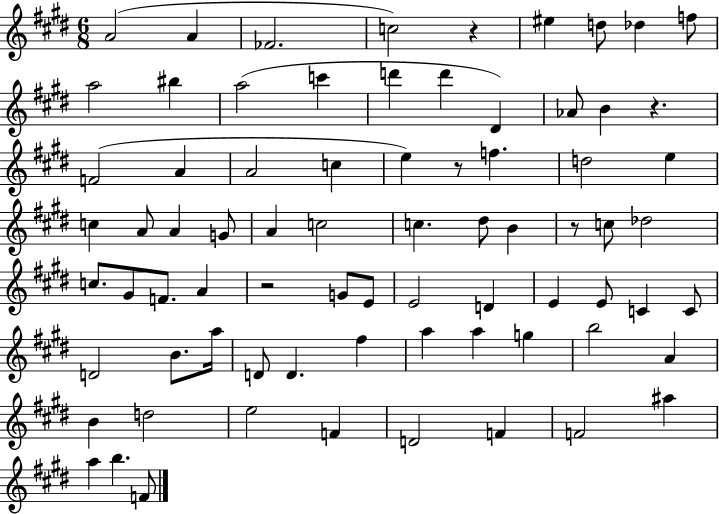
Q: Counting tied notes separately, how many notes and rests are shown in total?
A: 75